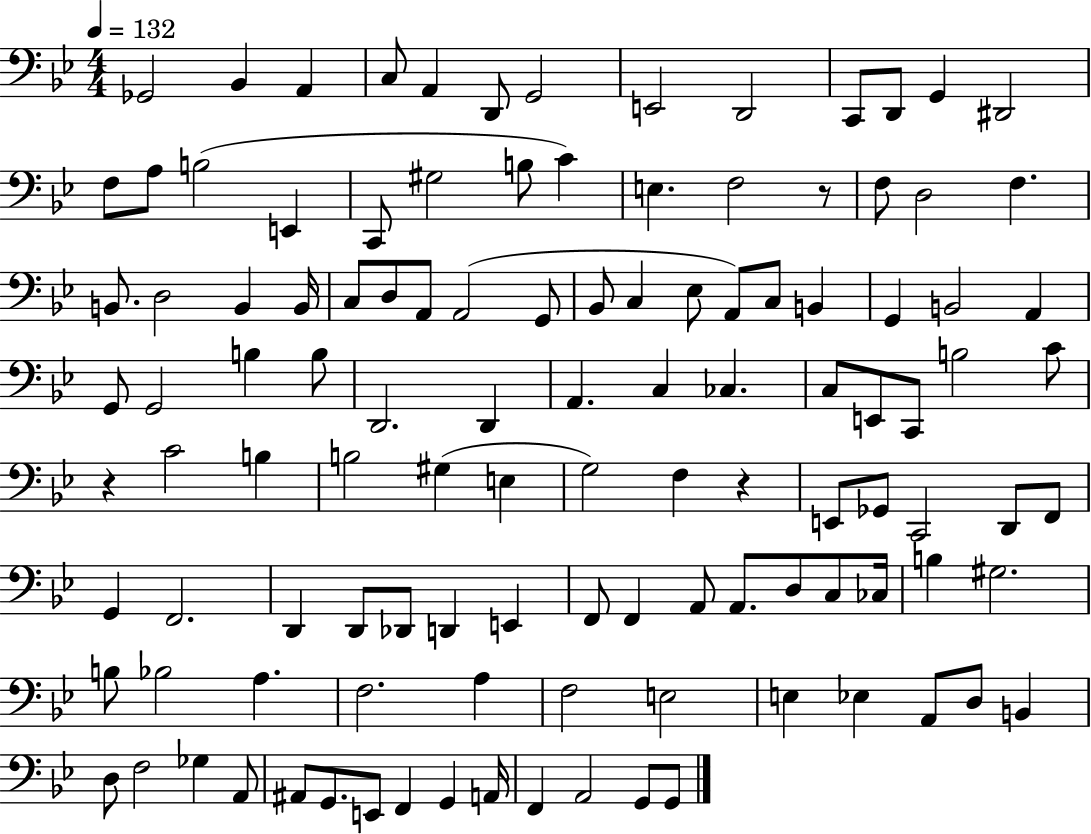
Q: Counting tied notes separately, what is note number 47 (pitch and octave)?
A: B3